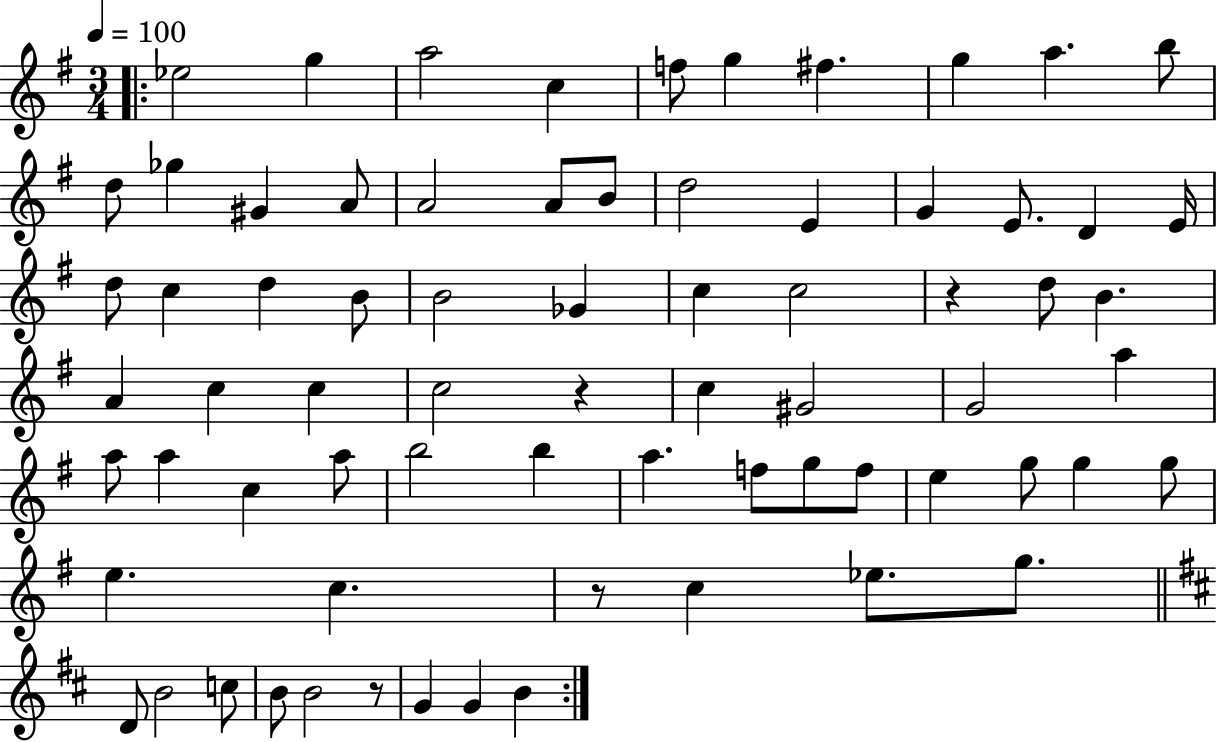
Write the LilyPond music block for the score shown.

{
  \clef treble
  \numericTimeSignature
  \time 3/4
  \key g \major
  \tempo 4 = 100
  \repeat volta 2 { \bar ".|:" ees''2 g''4 | a''2 c''4 | f''8 g''4 fis''4. | g''4 a''4. b''8 | \break d''8 ges''4 gis'4 a'8 | a'2 a'8 b'8 | d''2 e'4 | g'4 e'8. d'4 e'16 | \break d''8 c''4 d''4 b'8 | b'2 ges'4 | c''4 c''2 | r4 d''8 b'4. | \break a'4 c''4 c''4 | c''2 r4 | c''4 gis'2 | g'2 a''4 | \break a''8 a''4 c''4 a''8 | b''2 b''4 | a''4. f''8 g''8 f''8 | e''4 g''8 g''4 g''8 | \break e''4. c''4. | r8 c''4 ees''8. g''8. | \bar "||" \break \key d \major d'8 b'2 c''8 | b'8 b'2 r8 | g'4 g'4 b'4 | }
}